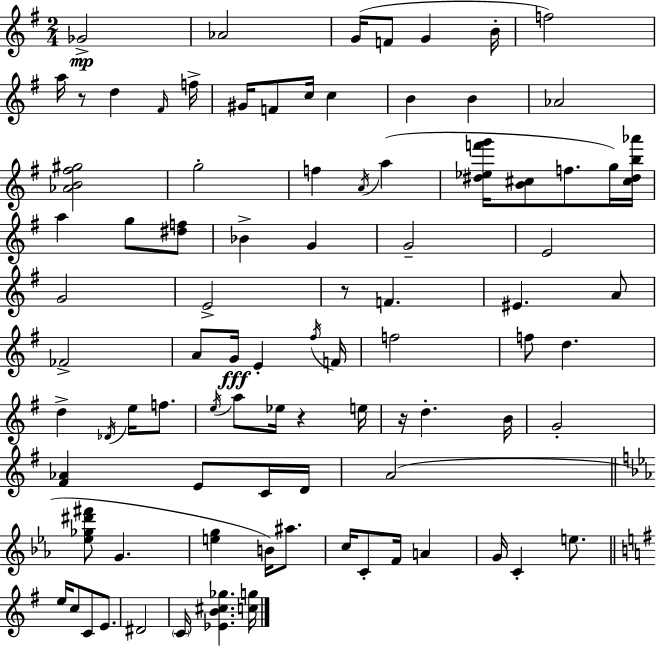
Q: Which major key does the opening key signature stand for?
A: G major